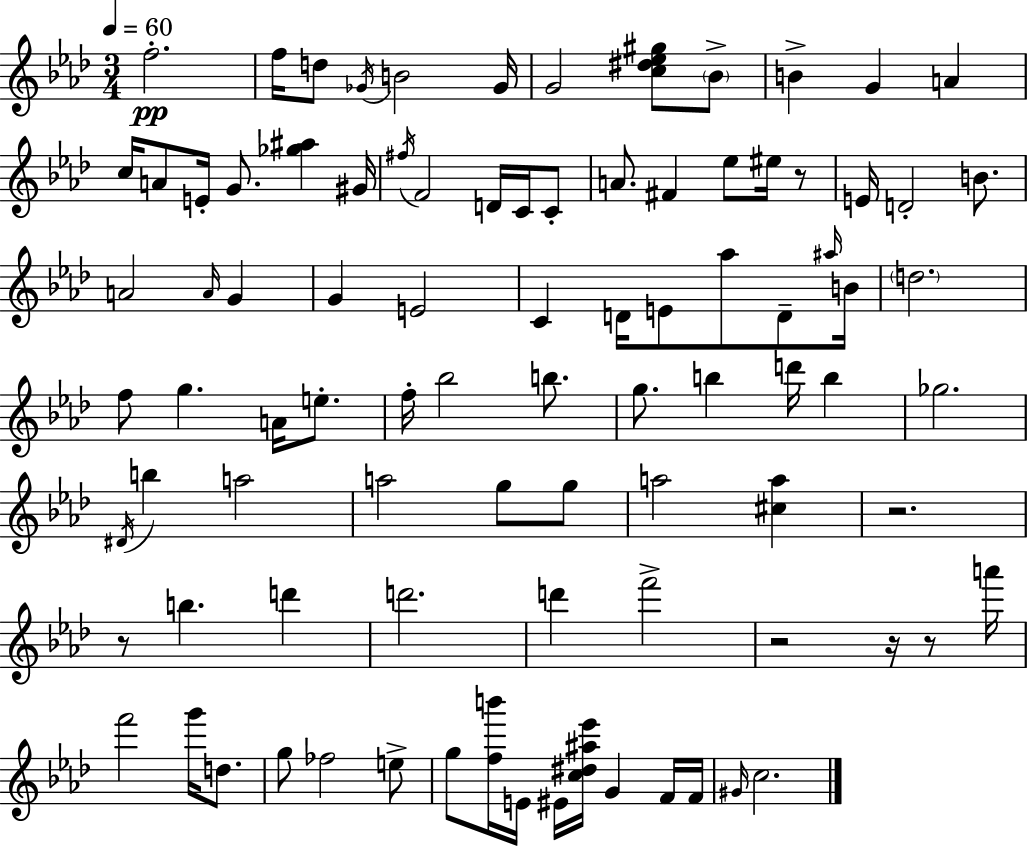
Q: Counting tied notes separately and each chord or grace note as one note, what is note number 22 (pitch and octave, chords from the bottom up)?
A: C4